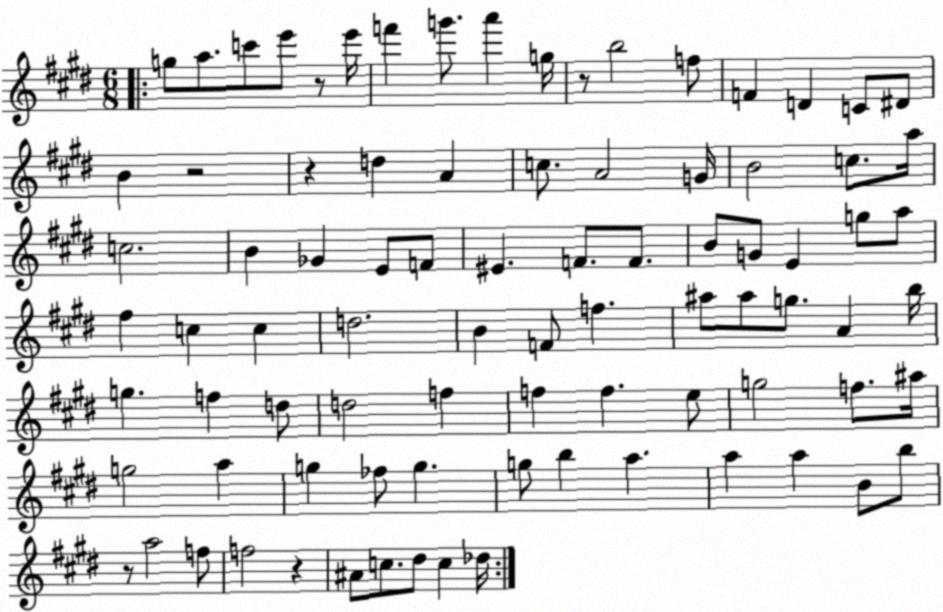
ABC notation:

X:1
T:
M:6/8
L:1/8
K:E
|: =g a3/2 =c' e' z e'/2 | =f'2 =g'3/2 a'2 =g/2 | z b4 =f | =F2 =D2 =C ^D |
B2 z4 | z2 =d2 A2 | =c3/2 A4 =G/2 | B4 =c3/2 a/2 |
=c6 | B2 _G2 E =F | ^E3 =F3/2 =F3/2 | B =G E2 =g a |
f2 =c2 =c2 | =d6 | B2 =F =f3 | ^a ^a =g3/2 =A2 b/2 |
=g3 =f2 =d | =d4 =f2 | =f2 =f3 e | =g4 =f3/2 ^a/2 |
=g4 a2 | =g2 _f =g3 | =g b2 a3 | a2 a2 B b |
z a4 =f | =f4 z2 | ^A =c3/2 d =c2 _d/2 :|